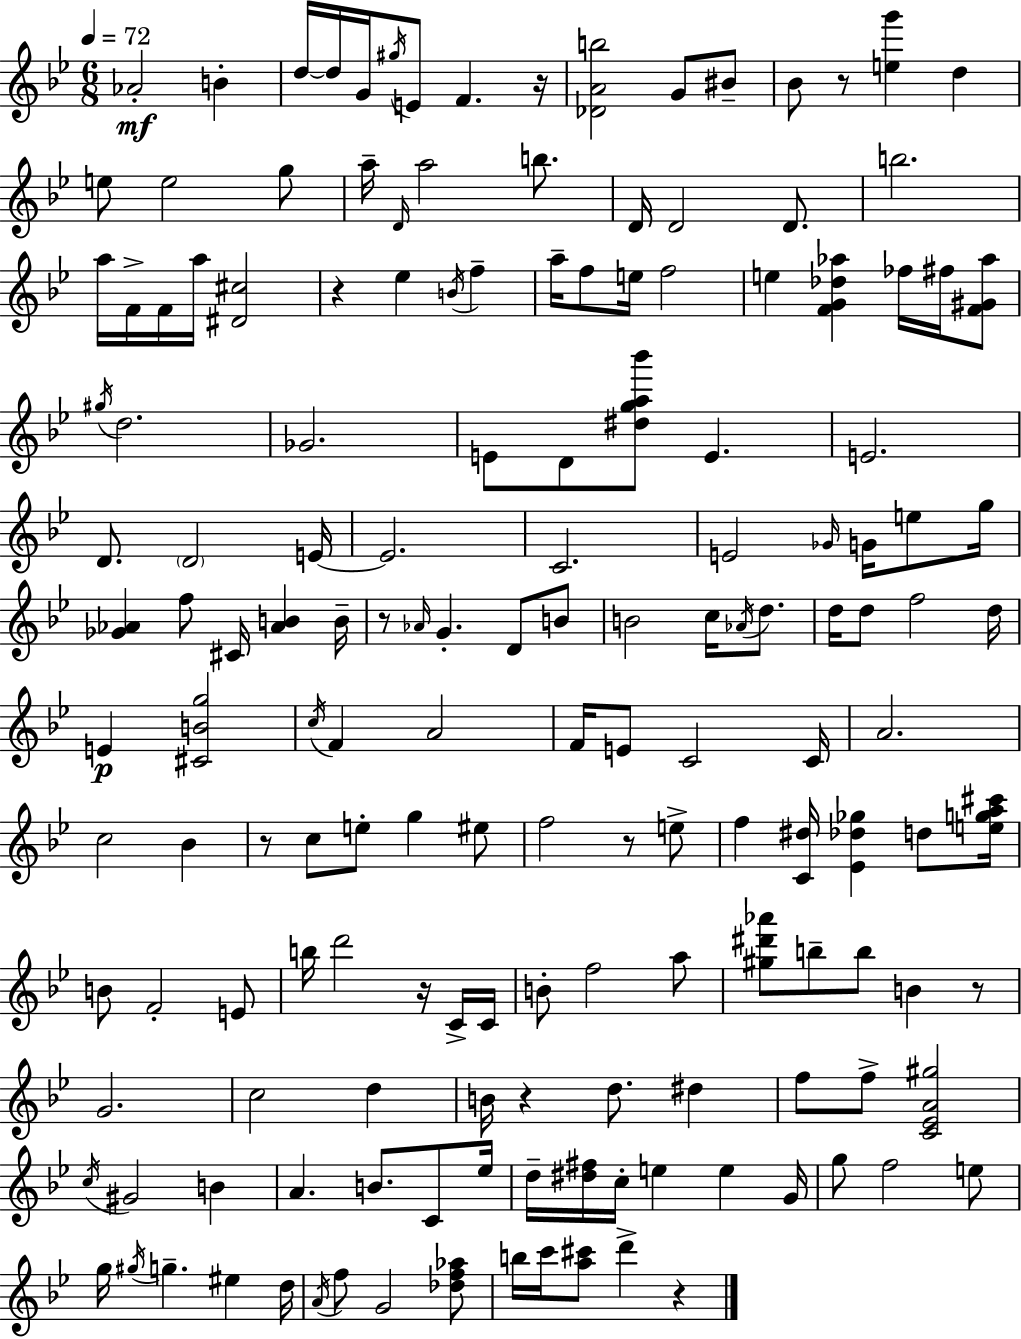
Ab4/h B4/q D5/s D5/s G4/s {G#5/s} E4/e F4/q. R/s [Db4,A4,B5]/h G4/e B#4/e Bb4/e R/e [E5,G6]/q D5/q E5/e E5/h G5/e A5/s {D4/s} A5/h B5/e. D4/s D4/h D4/e. B5/h. A5/s F4/s F4/s A5/s [D#4,C#5]/h R/q Eb5/q {B4/s} F5/q A5/s F5/e E5/s F5/h E5/q [F4,G4,Db5,Ab5]/q Fb5/s F#5/s [F4,G#4,Ab5]/e {G#5/s} D5/h. Gb4/h. E4/e D4/e [D#5,G5,A5,Bb6]/e E4/q. E4/h. D4/e. D4/h E4/s E4/h. C4/h. E4/h {Gb4/s} G4/s E5/e G5/s [Gb4,Ab4]/q F5/e C#4/s [Ab4,B4]/q B4/s R/e {Ab4/s} G4/q. D4/e B4/e B4/h C5/s {Ab4/s} D5/e. D5/s D5/e F5/h D5/s E4/q [C#4,B4,G5]/h {C5/s} F4/q A4/h F4/s E4/e C4/h C4/s A4/h. C5/h Bb4/q R/e C5/e E5/e G5/q E#5/e F5/h R/e E5/e F5/q [C4,D#5]/s [Eb4,Db5,Gb5]/q D5/e [E5,G5,A5,C#6]/s B4/e F4/h E4/e B5/s D6/h R/s C4/s C4/s B4/e F5/h A5/e [G#5,D#6,Ab6]/e B5/e B5/e B4/q R/e G4/h. C5/h D5/q B4/s R/q D5/e. D#5/q F5/e F5/e [C4,Eb4,A4,G#5]/h {C5/s} G#4/h B4/q A4/q. B4/e. C4/e Eb5/s D5/s [D#5,F#5]/s C5/s E5/q E5/q G4/s G5/e F5/h E5/e G5/s {G#5/s} G5/q. E#5/q D5/s {A4/s} F5/e G4/h [Db5,F5,Ab5]/e B5/s C6/s [A5,C#6]/e D6/q R/q